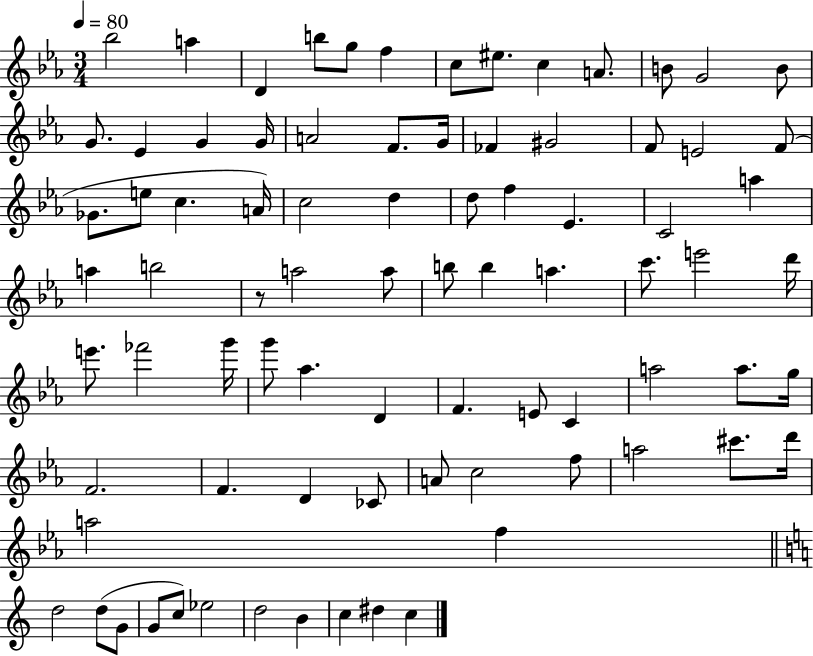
Bb5/h A5/q D4/q B5/e G5/e F5/q C5/e E#5/e. C5/q A4/e. B4/e G4/h B4/e G4/e. Eb4/q G4/q G4/s A4/h F4/e. G4/s Fb4/q G#4/h F4/e E4/h F4/e Gb4/e. E5/e C5/q. A4/s C5/h D5/q D5/e F5/q Eb4/q. C4/h A5/q A5/q B5/h R/e A5/h A5/e B5/e B5/q A5/q. C6/e. E6/h D6/s E6/e. Fb6/h G6/s G6/e Ab5/q. D4/q F4/q. E4/e C4/q A5/h A5/e. G5/s F4/h. F4/q. D4/q Cb4/e A4/e C5/h F5/e A5/h C#6/e. D6/s A5/h F5/q D5/h D5/e G4/e G4/e C5/e Eb5/h D5/h B4/q C5/q D#5/q C5/q